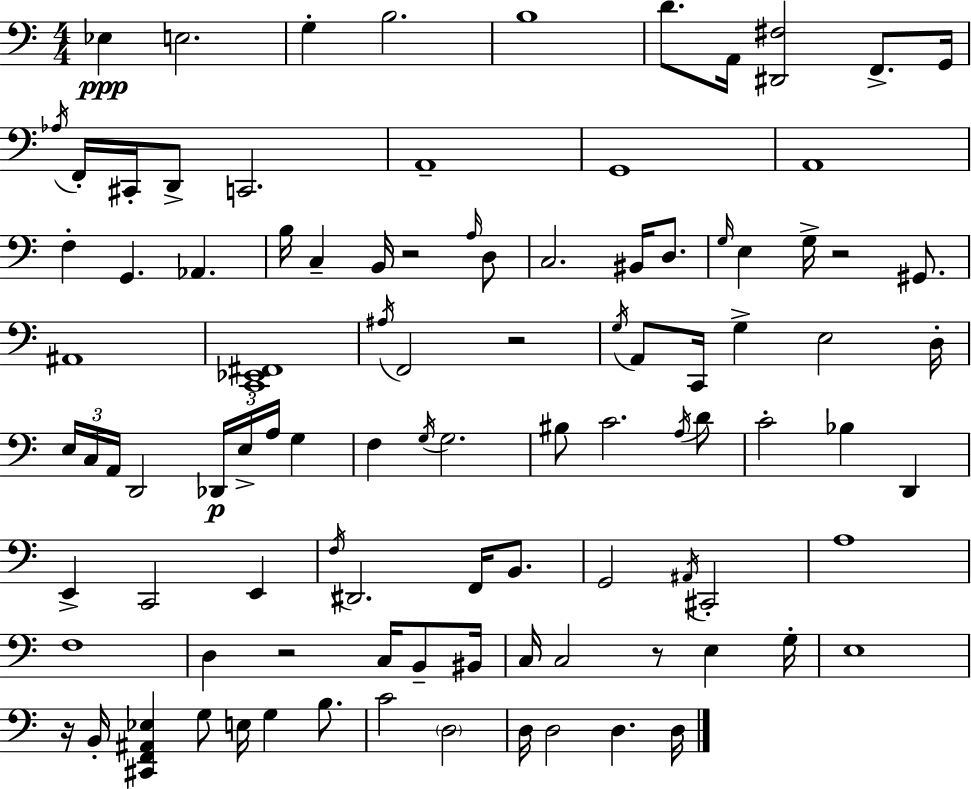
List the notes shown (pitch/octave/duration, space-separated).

Eb3/q E3/h. G3/q B3/h. B3/w D4/e. A2/s [D#2,F#3]/h F2/e. G2/s {Ab3/s} F2/s C#2/s D2/e C2/h. A2/w G2/w A2/w F3/q G2/q. Ab2/q. B3/s C3/q B2/s R/h {A3/s} D3/e C3/h. B#2/s D3/e. {G3/s} E3/q G3/s R/h G#2/e. A#2/w [C2,Eb2,F#2]/w {A#3/s} F2/h R/h {G3/s} A2/e C2/s G3/q E3/h D3/s 3(E3/s C3/s A2/s) D2/h 3(Db2/s E3/s A3/s) G3/q F3/q {G3/s} G3/h. B#3/e C4/h. {A3/s} D4/e C4/h Bb3/q D2/q E2/q C2/h E2/q {F3/s} D#2/h. F2/s B2/e. G2/h {A#2/s} C#2/h A3/w F3/w D3/q R/h C3/s B2/e B#2/s C3/s C3/h R/e E3/q G3/s E3/w R/s B2/s [C#2,F2,A#2,Eb3]/q G3/e E3/s G3/q B3/e. C4/h D3/h D3/s D3/h D3/q. D3/s